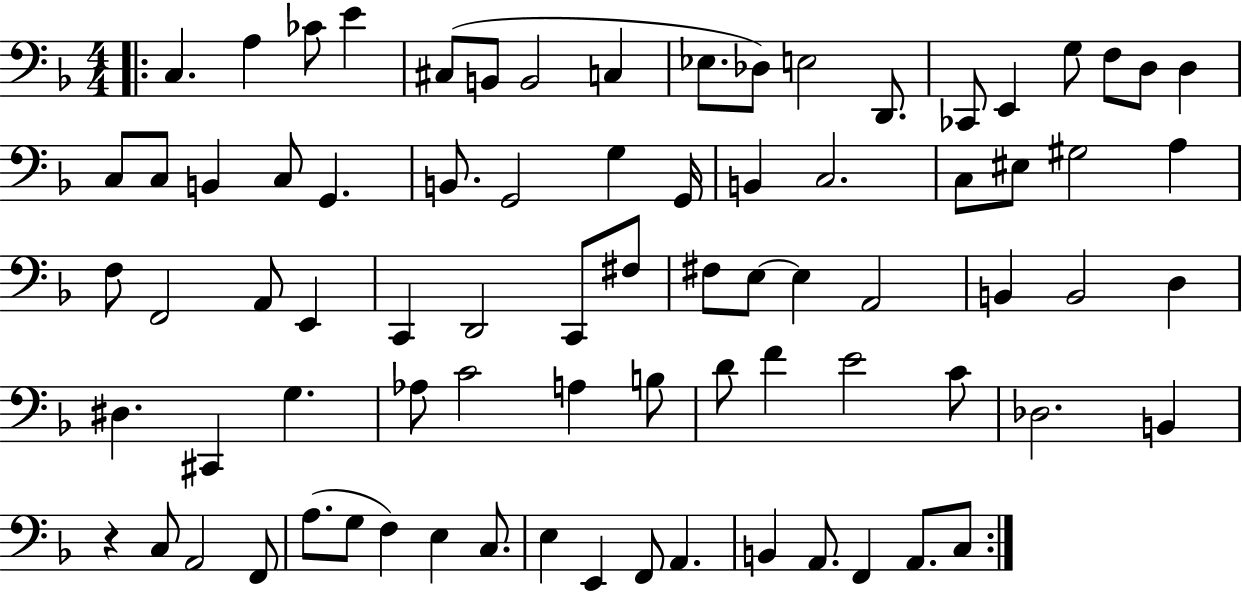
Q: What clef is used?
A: bass